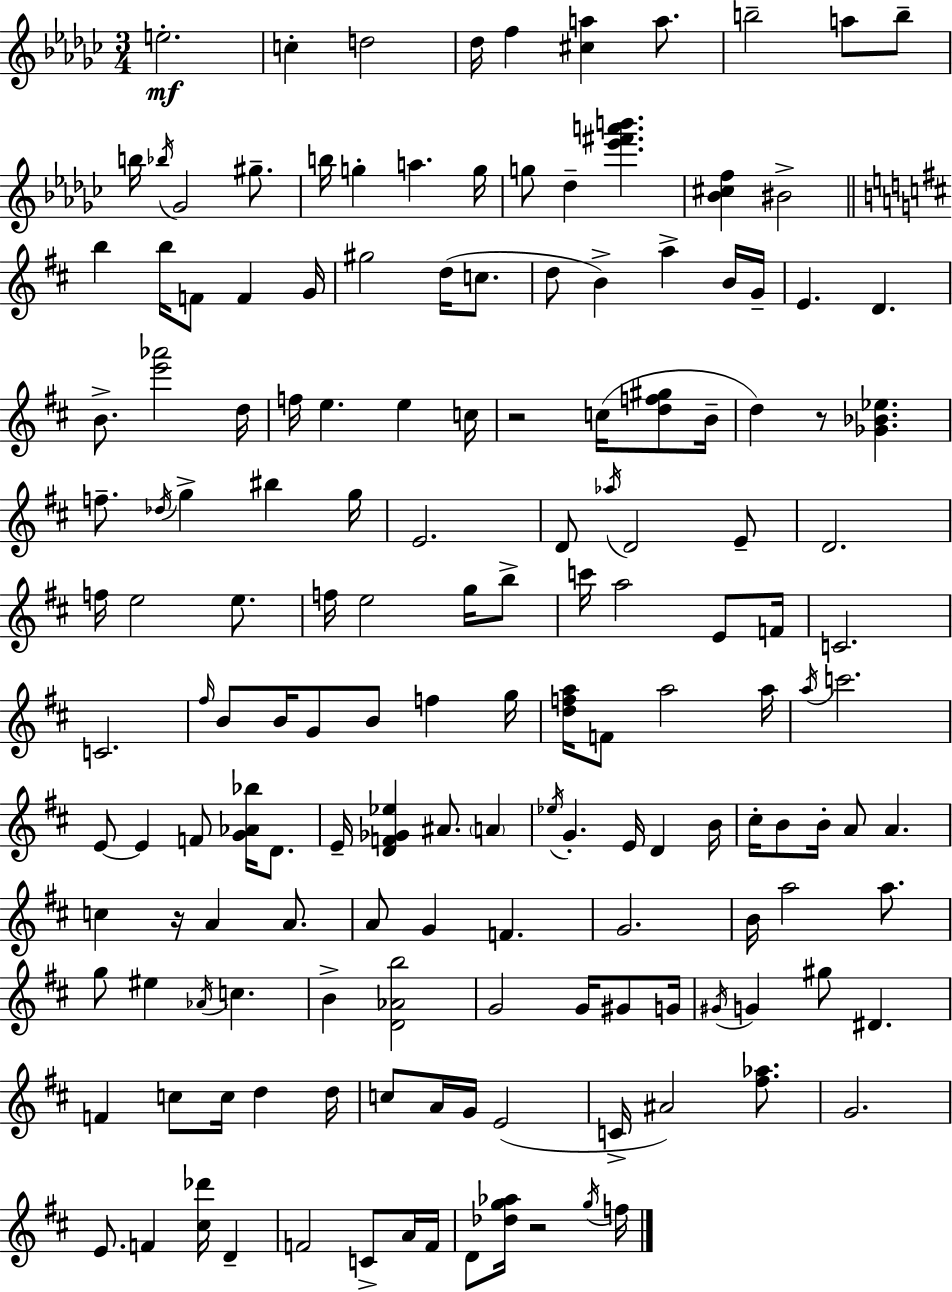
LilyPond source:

{
  \clef treble
  \numericTimeSignature
  \time 3/4
  \key ees \minor
  e''2.-.\mf | c''4-. d''2 | des''16 f''4 <cis'' a''>4 a''8. | b''2-- a''8 b''8-- | \break b''16 \acciaccatura { bes''16 } ges'2 gis''8.-- | b''16 g''4-. a''4. g''16 | g''8 des''4-- <ees''' fis''' a''' b'''>4. | <bes' cis'' f''>4 bis'2-> | \break \bar "||" \break \key d \major b''4 b''16 f'8 f'4 g'16 | gis''2 d''16( c''8. | d''8 b'4->) a''4-> b'16 g'16-- | e'4. d'4. | \break b'8.-> <e''' aes'''>2 d''16 | f''16 e''4. e''4 c''16 | r2 c''16( <d'' f'' gis''>8 b'16-- | d''4) r8 <ges' bes' ees''>4. | \break f''8.-- \acciaccatura { des''16 } g''4-> bis''4 g''16 | e'2. | d'8 \acciaccatura { aes''16 } d'2 e'8-- | d'2. | \break f''16 e''2 e''8. | f''16 e''2 g''16 b''8-> | c'''16 a''2 e'8 f'16 | c'2. | \break c'2. | \grace { fis''16 } b'8 b'16 g'8 b'8 f''4 g''16 | <d'' f'' a''>16 f'8 a''2 a''16 | \acciaccatura { a''16 } c'''2. | \break e'8~ e'4 f'8 <g' aes' bes''>16 d'8. | e'16-- <d' f' ges' ees''>4 ais'8. \parenthesize a'4 | \acciaccatura { ees''16 } g'4.-. e'16 d'4 b'16 | cis''16-. b'8 b'16-. a'8 a'4. | \break c''4 r16 a'4 a'8. | a'8 g'4 f'4. | g'2. | b'16 a''2 a''8. | \break g''8 eis''4 \acciaccatura { aes'16 } c''4. | b'4-> <d' aes' b''>2 | g'2 g'16 gis'8 g'16 | \acciaccatura { gis'16 } g'4 gis''8 dis'4. | \break f'4 c''8 c''16 d''4 d''16 | c''8 a'16 g'16 e'2( | c'16-> ais'2) <fis'' aes''>8. | g'2. | \break e'8. f'4 <cis'' des'''>16 d'4-- | f'2 c'8-> a'16 f'16 | d'8 <des'' g'' aes''>16 r2 \acciaccatura { g''16 } f''16 | \bar "|."
}